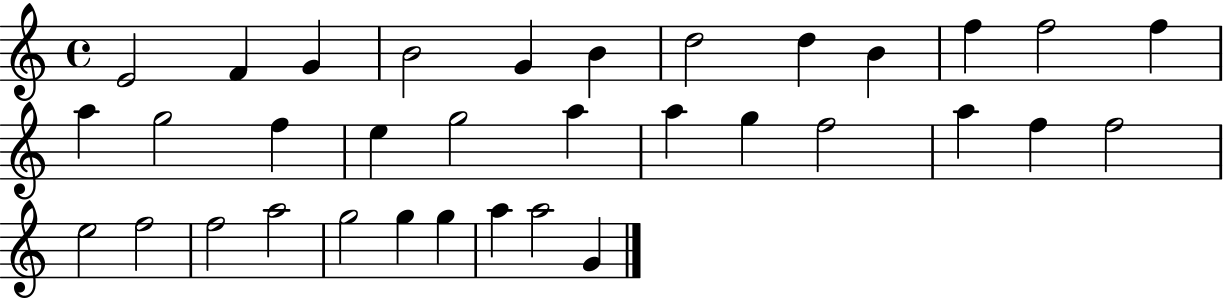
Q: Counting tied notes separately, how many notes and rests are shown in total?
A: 34